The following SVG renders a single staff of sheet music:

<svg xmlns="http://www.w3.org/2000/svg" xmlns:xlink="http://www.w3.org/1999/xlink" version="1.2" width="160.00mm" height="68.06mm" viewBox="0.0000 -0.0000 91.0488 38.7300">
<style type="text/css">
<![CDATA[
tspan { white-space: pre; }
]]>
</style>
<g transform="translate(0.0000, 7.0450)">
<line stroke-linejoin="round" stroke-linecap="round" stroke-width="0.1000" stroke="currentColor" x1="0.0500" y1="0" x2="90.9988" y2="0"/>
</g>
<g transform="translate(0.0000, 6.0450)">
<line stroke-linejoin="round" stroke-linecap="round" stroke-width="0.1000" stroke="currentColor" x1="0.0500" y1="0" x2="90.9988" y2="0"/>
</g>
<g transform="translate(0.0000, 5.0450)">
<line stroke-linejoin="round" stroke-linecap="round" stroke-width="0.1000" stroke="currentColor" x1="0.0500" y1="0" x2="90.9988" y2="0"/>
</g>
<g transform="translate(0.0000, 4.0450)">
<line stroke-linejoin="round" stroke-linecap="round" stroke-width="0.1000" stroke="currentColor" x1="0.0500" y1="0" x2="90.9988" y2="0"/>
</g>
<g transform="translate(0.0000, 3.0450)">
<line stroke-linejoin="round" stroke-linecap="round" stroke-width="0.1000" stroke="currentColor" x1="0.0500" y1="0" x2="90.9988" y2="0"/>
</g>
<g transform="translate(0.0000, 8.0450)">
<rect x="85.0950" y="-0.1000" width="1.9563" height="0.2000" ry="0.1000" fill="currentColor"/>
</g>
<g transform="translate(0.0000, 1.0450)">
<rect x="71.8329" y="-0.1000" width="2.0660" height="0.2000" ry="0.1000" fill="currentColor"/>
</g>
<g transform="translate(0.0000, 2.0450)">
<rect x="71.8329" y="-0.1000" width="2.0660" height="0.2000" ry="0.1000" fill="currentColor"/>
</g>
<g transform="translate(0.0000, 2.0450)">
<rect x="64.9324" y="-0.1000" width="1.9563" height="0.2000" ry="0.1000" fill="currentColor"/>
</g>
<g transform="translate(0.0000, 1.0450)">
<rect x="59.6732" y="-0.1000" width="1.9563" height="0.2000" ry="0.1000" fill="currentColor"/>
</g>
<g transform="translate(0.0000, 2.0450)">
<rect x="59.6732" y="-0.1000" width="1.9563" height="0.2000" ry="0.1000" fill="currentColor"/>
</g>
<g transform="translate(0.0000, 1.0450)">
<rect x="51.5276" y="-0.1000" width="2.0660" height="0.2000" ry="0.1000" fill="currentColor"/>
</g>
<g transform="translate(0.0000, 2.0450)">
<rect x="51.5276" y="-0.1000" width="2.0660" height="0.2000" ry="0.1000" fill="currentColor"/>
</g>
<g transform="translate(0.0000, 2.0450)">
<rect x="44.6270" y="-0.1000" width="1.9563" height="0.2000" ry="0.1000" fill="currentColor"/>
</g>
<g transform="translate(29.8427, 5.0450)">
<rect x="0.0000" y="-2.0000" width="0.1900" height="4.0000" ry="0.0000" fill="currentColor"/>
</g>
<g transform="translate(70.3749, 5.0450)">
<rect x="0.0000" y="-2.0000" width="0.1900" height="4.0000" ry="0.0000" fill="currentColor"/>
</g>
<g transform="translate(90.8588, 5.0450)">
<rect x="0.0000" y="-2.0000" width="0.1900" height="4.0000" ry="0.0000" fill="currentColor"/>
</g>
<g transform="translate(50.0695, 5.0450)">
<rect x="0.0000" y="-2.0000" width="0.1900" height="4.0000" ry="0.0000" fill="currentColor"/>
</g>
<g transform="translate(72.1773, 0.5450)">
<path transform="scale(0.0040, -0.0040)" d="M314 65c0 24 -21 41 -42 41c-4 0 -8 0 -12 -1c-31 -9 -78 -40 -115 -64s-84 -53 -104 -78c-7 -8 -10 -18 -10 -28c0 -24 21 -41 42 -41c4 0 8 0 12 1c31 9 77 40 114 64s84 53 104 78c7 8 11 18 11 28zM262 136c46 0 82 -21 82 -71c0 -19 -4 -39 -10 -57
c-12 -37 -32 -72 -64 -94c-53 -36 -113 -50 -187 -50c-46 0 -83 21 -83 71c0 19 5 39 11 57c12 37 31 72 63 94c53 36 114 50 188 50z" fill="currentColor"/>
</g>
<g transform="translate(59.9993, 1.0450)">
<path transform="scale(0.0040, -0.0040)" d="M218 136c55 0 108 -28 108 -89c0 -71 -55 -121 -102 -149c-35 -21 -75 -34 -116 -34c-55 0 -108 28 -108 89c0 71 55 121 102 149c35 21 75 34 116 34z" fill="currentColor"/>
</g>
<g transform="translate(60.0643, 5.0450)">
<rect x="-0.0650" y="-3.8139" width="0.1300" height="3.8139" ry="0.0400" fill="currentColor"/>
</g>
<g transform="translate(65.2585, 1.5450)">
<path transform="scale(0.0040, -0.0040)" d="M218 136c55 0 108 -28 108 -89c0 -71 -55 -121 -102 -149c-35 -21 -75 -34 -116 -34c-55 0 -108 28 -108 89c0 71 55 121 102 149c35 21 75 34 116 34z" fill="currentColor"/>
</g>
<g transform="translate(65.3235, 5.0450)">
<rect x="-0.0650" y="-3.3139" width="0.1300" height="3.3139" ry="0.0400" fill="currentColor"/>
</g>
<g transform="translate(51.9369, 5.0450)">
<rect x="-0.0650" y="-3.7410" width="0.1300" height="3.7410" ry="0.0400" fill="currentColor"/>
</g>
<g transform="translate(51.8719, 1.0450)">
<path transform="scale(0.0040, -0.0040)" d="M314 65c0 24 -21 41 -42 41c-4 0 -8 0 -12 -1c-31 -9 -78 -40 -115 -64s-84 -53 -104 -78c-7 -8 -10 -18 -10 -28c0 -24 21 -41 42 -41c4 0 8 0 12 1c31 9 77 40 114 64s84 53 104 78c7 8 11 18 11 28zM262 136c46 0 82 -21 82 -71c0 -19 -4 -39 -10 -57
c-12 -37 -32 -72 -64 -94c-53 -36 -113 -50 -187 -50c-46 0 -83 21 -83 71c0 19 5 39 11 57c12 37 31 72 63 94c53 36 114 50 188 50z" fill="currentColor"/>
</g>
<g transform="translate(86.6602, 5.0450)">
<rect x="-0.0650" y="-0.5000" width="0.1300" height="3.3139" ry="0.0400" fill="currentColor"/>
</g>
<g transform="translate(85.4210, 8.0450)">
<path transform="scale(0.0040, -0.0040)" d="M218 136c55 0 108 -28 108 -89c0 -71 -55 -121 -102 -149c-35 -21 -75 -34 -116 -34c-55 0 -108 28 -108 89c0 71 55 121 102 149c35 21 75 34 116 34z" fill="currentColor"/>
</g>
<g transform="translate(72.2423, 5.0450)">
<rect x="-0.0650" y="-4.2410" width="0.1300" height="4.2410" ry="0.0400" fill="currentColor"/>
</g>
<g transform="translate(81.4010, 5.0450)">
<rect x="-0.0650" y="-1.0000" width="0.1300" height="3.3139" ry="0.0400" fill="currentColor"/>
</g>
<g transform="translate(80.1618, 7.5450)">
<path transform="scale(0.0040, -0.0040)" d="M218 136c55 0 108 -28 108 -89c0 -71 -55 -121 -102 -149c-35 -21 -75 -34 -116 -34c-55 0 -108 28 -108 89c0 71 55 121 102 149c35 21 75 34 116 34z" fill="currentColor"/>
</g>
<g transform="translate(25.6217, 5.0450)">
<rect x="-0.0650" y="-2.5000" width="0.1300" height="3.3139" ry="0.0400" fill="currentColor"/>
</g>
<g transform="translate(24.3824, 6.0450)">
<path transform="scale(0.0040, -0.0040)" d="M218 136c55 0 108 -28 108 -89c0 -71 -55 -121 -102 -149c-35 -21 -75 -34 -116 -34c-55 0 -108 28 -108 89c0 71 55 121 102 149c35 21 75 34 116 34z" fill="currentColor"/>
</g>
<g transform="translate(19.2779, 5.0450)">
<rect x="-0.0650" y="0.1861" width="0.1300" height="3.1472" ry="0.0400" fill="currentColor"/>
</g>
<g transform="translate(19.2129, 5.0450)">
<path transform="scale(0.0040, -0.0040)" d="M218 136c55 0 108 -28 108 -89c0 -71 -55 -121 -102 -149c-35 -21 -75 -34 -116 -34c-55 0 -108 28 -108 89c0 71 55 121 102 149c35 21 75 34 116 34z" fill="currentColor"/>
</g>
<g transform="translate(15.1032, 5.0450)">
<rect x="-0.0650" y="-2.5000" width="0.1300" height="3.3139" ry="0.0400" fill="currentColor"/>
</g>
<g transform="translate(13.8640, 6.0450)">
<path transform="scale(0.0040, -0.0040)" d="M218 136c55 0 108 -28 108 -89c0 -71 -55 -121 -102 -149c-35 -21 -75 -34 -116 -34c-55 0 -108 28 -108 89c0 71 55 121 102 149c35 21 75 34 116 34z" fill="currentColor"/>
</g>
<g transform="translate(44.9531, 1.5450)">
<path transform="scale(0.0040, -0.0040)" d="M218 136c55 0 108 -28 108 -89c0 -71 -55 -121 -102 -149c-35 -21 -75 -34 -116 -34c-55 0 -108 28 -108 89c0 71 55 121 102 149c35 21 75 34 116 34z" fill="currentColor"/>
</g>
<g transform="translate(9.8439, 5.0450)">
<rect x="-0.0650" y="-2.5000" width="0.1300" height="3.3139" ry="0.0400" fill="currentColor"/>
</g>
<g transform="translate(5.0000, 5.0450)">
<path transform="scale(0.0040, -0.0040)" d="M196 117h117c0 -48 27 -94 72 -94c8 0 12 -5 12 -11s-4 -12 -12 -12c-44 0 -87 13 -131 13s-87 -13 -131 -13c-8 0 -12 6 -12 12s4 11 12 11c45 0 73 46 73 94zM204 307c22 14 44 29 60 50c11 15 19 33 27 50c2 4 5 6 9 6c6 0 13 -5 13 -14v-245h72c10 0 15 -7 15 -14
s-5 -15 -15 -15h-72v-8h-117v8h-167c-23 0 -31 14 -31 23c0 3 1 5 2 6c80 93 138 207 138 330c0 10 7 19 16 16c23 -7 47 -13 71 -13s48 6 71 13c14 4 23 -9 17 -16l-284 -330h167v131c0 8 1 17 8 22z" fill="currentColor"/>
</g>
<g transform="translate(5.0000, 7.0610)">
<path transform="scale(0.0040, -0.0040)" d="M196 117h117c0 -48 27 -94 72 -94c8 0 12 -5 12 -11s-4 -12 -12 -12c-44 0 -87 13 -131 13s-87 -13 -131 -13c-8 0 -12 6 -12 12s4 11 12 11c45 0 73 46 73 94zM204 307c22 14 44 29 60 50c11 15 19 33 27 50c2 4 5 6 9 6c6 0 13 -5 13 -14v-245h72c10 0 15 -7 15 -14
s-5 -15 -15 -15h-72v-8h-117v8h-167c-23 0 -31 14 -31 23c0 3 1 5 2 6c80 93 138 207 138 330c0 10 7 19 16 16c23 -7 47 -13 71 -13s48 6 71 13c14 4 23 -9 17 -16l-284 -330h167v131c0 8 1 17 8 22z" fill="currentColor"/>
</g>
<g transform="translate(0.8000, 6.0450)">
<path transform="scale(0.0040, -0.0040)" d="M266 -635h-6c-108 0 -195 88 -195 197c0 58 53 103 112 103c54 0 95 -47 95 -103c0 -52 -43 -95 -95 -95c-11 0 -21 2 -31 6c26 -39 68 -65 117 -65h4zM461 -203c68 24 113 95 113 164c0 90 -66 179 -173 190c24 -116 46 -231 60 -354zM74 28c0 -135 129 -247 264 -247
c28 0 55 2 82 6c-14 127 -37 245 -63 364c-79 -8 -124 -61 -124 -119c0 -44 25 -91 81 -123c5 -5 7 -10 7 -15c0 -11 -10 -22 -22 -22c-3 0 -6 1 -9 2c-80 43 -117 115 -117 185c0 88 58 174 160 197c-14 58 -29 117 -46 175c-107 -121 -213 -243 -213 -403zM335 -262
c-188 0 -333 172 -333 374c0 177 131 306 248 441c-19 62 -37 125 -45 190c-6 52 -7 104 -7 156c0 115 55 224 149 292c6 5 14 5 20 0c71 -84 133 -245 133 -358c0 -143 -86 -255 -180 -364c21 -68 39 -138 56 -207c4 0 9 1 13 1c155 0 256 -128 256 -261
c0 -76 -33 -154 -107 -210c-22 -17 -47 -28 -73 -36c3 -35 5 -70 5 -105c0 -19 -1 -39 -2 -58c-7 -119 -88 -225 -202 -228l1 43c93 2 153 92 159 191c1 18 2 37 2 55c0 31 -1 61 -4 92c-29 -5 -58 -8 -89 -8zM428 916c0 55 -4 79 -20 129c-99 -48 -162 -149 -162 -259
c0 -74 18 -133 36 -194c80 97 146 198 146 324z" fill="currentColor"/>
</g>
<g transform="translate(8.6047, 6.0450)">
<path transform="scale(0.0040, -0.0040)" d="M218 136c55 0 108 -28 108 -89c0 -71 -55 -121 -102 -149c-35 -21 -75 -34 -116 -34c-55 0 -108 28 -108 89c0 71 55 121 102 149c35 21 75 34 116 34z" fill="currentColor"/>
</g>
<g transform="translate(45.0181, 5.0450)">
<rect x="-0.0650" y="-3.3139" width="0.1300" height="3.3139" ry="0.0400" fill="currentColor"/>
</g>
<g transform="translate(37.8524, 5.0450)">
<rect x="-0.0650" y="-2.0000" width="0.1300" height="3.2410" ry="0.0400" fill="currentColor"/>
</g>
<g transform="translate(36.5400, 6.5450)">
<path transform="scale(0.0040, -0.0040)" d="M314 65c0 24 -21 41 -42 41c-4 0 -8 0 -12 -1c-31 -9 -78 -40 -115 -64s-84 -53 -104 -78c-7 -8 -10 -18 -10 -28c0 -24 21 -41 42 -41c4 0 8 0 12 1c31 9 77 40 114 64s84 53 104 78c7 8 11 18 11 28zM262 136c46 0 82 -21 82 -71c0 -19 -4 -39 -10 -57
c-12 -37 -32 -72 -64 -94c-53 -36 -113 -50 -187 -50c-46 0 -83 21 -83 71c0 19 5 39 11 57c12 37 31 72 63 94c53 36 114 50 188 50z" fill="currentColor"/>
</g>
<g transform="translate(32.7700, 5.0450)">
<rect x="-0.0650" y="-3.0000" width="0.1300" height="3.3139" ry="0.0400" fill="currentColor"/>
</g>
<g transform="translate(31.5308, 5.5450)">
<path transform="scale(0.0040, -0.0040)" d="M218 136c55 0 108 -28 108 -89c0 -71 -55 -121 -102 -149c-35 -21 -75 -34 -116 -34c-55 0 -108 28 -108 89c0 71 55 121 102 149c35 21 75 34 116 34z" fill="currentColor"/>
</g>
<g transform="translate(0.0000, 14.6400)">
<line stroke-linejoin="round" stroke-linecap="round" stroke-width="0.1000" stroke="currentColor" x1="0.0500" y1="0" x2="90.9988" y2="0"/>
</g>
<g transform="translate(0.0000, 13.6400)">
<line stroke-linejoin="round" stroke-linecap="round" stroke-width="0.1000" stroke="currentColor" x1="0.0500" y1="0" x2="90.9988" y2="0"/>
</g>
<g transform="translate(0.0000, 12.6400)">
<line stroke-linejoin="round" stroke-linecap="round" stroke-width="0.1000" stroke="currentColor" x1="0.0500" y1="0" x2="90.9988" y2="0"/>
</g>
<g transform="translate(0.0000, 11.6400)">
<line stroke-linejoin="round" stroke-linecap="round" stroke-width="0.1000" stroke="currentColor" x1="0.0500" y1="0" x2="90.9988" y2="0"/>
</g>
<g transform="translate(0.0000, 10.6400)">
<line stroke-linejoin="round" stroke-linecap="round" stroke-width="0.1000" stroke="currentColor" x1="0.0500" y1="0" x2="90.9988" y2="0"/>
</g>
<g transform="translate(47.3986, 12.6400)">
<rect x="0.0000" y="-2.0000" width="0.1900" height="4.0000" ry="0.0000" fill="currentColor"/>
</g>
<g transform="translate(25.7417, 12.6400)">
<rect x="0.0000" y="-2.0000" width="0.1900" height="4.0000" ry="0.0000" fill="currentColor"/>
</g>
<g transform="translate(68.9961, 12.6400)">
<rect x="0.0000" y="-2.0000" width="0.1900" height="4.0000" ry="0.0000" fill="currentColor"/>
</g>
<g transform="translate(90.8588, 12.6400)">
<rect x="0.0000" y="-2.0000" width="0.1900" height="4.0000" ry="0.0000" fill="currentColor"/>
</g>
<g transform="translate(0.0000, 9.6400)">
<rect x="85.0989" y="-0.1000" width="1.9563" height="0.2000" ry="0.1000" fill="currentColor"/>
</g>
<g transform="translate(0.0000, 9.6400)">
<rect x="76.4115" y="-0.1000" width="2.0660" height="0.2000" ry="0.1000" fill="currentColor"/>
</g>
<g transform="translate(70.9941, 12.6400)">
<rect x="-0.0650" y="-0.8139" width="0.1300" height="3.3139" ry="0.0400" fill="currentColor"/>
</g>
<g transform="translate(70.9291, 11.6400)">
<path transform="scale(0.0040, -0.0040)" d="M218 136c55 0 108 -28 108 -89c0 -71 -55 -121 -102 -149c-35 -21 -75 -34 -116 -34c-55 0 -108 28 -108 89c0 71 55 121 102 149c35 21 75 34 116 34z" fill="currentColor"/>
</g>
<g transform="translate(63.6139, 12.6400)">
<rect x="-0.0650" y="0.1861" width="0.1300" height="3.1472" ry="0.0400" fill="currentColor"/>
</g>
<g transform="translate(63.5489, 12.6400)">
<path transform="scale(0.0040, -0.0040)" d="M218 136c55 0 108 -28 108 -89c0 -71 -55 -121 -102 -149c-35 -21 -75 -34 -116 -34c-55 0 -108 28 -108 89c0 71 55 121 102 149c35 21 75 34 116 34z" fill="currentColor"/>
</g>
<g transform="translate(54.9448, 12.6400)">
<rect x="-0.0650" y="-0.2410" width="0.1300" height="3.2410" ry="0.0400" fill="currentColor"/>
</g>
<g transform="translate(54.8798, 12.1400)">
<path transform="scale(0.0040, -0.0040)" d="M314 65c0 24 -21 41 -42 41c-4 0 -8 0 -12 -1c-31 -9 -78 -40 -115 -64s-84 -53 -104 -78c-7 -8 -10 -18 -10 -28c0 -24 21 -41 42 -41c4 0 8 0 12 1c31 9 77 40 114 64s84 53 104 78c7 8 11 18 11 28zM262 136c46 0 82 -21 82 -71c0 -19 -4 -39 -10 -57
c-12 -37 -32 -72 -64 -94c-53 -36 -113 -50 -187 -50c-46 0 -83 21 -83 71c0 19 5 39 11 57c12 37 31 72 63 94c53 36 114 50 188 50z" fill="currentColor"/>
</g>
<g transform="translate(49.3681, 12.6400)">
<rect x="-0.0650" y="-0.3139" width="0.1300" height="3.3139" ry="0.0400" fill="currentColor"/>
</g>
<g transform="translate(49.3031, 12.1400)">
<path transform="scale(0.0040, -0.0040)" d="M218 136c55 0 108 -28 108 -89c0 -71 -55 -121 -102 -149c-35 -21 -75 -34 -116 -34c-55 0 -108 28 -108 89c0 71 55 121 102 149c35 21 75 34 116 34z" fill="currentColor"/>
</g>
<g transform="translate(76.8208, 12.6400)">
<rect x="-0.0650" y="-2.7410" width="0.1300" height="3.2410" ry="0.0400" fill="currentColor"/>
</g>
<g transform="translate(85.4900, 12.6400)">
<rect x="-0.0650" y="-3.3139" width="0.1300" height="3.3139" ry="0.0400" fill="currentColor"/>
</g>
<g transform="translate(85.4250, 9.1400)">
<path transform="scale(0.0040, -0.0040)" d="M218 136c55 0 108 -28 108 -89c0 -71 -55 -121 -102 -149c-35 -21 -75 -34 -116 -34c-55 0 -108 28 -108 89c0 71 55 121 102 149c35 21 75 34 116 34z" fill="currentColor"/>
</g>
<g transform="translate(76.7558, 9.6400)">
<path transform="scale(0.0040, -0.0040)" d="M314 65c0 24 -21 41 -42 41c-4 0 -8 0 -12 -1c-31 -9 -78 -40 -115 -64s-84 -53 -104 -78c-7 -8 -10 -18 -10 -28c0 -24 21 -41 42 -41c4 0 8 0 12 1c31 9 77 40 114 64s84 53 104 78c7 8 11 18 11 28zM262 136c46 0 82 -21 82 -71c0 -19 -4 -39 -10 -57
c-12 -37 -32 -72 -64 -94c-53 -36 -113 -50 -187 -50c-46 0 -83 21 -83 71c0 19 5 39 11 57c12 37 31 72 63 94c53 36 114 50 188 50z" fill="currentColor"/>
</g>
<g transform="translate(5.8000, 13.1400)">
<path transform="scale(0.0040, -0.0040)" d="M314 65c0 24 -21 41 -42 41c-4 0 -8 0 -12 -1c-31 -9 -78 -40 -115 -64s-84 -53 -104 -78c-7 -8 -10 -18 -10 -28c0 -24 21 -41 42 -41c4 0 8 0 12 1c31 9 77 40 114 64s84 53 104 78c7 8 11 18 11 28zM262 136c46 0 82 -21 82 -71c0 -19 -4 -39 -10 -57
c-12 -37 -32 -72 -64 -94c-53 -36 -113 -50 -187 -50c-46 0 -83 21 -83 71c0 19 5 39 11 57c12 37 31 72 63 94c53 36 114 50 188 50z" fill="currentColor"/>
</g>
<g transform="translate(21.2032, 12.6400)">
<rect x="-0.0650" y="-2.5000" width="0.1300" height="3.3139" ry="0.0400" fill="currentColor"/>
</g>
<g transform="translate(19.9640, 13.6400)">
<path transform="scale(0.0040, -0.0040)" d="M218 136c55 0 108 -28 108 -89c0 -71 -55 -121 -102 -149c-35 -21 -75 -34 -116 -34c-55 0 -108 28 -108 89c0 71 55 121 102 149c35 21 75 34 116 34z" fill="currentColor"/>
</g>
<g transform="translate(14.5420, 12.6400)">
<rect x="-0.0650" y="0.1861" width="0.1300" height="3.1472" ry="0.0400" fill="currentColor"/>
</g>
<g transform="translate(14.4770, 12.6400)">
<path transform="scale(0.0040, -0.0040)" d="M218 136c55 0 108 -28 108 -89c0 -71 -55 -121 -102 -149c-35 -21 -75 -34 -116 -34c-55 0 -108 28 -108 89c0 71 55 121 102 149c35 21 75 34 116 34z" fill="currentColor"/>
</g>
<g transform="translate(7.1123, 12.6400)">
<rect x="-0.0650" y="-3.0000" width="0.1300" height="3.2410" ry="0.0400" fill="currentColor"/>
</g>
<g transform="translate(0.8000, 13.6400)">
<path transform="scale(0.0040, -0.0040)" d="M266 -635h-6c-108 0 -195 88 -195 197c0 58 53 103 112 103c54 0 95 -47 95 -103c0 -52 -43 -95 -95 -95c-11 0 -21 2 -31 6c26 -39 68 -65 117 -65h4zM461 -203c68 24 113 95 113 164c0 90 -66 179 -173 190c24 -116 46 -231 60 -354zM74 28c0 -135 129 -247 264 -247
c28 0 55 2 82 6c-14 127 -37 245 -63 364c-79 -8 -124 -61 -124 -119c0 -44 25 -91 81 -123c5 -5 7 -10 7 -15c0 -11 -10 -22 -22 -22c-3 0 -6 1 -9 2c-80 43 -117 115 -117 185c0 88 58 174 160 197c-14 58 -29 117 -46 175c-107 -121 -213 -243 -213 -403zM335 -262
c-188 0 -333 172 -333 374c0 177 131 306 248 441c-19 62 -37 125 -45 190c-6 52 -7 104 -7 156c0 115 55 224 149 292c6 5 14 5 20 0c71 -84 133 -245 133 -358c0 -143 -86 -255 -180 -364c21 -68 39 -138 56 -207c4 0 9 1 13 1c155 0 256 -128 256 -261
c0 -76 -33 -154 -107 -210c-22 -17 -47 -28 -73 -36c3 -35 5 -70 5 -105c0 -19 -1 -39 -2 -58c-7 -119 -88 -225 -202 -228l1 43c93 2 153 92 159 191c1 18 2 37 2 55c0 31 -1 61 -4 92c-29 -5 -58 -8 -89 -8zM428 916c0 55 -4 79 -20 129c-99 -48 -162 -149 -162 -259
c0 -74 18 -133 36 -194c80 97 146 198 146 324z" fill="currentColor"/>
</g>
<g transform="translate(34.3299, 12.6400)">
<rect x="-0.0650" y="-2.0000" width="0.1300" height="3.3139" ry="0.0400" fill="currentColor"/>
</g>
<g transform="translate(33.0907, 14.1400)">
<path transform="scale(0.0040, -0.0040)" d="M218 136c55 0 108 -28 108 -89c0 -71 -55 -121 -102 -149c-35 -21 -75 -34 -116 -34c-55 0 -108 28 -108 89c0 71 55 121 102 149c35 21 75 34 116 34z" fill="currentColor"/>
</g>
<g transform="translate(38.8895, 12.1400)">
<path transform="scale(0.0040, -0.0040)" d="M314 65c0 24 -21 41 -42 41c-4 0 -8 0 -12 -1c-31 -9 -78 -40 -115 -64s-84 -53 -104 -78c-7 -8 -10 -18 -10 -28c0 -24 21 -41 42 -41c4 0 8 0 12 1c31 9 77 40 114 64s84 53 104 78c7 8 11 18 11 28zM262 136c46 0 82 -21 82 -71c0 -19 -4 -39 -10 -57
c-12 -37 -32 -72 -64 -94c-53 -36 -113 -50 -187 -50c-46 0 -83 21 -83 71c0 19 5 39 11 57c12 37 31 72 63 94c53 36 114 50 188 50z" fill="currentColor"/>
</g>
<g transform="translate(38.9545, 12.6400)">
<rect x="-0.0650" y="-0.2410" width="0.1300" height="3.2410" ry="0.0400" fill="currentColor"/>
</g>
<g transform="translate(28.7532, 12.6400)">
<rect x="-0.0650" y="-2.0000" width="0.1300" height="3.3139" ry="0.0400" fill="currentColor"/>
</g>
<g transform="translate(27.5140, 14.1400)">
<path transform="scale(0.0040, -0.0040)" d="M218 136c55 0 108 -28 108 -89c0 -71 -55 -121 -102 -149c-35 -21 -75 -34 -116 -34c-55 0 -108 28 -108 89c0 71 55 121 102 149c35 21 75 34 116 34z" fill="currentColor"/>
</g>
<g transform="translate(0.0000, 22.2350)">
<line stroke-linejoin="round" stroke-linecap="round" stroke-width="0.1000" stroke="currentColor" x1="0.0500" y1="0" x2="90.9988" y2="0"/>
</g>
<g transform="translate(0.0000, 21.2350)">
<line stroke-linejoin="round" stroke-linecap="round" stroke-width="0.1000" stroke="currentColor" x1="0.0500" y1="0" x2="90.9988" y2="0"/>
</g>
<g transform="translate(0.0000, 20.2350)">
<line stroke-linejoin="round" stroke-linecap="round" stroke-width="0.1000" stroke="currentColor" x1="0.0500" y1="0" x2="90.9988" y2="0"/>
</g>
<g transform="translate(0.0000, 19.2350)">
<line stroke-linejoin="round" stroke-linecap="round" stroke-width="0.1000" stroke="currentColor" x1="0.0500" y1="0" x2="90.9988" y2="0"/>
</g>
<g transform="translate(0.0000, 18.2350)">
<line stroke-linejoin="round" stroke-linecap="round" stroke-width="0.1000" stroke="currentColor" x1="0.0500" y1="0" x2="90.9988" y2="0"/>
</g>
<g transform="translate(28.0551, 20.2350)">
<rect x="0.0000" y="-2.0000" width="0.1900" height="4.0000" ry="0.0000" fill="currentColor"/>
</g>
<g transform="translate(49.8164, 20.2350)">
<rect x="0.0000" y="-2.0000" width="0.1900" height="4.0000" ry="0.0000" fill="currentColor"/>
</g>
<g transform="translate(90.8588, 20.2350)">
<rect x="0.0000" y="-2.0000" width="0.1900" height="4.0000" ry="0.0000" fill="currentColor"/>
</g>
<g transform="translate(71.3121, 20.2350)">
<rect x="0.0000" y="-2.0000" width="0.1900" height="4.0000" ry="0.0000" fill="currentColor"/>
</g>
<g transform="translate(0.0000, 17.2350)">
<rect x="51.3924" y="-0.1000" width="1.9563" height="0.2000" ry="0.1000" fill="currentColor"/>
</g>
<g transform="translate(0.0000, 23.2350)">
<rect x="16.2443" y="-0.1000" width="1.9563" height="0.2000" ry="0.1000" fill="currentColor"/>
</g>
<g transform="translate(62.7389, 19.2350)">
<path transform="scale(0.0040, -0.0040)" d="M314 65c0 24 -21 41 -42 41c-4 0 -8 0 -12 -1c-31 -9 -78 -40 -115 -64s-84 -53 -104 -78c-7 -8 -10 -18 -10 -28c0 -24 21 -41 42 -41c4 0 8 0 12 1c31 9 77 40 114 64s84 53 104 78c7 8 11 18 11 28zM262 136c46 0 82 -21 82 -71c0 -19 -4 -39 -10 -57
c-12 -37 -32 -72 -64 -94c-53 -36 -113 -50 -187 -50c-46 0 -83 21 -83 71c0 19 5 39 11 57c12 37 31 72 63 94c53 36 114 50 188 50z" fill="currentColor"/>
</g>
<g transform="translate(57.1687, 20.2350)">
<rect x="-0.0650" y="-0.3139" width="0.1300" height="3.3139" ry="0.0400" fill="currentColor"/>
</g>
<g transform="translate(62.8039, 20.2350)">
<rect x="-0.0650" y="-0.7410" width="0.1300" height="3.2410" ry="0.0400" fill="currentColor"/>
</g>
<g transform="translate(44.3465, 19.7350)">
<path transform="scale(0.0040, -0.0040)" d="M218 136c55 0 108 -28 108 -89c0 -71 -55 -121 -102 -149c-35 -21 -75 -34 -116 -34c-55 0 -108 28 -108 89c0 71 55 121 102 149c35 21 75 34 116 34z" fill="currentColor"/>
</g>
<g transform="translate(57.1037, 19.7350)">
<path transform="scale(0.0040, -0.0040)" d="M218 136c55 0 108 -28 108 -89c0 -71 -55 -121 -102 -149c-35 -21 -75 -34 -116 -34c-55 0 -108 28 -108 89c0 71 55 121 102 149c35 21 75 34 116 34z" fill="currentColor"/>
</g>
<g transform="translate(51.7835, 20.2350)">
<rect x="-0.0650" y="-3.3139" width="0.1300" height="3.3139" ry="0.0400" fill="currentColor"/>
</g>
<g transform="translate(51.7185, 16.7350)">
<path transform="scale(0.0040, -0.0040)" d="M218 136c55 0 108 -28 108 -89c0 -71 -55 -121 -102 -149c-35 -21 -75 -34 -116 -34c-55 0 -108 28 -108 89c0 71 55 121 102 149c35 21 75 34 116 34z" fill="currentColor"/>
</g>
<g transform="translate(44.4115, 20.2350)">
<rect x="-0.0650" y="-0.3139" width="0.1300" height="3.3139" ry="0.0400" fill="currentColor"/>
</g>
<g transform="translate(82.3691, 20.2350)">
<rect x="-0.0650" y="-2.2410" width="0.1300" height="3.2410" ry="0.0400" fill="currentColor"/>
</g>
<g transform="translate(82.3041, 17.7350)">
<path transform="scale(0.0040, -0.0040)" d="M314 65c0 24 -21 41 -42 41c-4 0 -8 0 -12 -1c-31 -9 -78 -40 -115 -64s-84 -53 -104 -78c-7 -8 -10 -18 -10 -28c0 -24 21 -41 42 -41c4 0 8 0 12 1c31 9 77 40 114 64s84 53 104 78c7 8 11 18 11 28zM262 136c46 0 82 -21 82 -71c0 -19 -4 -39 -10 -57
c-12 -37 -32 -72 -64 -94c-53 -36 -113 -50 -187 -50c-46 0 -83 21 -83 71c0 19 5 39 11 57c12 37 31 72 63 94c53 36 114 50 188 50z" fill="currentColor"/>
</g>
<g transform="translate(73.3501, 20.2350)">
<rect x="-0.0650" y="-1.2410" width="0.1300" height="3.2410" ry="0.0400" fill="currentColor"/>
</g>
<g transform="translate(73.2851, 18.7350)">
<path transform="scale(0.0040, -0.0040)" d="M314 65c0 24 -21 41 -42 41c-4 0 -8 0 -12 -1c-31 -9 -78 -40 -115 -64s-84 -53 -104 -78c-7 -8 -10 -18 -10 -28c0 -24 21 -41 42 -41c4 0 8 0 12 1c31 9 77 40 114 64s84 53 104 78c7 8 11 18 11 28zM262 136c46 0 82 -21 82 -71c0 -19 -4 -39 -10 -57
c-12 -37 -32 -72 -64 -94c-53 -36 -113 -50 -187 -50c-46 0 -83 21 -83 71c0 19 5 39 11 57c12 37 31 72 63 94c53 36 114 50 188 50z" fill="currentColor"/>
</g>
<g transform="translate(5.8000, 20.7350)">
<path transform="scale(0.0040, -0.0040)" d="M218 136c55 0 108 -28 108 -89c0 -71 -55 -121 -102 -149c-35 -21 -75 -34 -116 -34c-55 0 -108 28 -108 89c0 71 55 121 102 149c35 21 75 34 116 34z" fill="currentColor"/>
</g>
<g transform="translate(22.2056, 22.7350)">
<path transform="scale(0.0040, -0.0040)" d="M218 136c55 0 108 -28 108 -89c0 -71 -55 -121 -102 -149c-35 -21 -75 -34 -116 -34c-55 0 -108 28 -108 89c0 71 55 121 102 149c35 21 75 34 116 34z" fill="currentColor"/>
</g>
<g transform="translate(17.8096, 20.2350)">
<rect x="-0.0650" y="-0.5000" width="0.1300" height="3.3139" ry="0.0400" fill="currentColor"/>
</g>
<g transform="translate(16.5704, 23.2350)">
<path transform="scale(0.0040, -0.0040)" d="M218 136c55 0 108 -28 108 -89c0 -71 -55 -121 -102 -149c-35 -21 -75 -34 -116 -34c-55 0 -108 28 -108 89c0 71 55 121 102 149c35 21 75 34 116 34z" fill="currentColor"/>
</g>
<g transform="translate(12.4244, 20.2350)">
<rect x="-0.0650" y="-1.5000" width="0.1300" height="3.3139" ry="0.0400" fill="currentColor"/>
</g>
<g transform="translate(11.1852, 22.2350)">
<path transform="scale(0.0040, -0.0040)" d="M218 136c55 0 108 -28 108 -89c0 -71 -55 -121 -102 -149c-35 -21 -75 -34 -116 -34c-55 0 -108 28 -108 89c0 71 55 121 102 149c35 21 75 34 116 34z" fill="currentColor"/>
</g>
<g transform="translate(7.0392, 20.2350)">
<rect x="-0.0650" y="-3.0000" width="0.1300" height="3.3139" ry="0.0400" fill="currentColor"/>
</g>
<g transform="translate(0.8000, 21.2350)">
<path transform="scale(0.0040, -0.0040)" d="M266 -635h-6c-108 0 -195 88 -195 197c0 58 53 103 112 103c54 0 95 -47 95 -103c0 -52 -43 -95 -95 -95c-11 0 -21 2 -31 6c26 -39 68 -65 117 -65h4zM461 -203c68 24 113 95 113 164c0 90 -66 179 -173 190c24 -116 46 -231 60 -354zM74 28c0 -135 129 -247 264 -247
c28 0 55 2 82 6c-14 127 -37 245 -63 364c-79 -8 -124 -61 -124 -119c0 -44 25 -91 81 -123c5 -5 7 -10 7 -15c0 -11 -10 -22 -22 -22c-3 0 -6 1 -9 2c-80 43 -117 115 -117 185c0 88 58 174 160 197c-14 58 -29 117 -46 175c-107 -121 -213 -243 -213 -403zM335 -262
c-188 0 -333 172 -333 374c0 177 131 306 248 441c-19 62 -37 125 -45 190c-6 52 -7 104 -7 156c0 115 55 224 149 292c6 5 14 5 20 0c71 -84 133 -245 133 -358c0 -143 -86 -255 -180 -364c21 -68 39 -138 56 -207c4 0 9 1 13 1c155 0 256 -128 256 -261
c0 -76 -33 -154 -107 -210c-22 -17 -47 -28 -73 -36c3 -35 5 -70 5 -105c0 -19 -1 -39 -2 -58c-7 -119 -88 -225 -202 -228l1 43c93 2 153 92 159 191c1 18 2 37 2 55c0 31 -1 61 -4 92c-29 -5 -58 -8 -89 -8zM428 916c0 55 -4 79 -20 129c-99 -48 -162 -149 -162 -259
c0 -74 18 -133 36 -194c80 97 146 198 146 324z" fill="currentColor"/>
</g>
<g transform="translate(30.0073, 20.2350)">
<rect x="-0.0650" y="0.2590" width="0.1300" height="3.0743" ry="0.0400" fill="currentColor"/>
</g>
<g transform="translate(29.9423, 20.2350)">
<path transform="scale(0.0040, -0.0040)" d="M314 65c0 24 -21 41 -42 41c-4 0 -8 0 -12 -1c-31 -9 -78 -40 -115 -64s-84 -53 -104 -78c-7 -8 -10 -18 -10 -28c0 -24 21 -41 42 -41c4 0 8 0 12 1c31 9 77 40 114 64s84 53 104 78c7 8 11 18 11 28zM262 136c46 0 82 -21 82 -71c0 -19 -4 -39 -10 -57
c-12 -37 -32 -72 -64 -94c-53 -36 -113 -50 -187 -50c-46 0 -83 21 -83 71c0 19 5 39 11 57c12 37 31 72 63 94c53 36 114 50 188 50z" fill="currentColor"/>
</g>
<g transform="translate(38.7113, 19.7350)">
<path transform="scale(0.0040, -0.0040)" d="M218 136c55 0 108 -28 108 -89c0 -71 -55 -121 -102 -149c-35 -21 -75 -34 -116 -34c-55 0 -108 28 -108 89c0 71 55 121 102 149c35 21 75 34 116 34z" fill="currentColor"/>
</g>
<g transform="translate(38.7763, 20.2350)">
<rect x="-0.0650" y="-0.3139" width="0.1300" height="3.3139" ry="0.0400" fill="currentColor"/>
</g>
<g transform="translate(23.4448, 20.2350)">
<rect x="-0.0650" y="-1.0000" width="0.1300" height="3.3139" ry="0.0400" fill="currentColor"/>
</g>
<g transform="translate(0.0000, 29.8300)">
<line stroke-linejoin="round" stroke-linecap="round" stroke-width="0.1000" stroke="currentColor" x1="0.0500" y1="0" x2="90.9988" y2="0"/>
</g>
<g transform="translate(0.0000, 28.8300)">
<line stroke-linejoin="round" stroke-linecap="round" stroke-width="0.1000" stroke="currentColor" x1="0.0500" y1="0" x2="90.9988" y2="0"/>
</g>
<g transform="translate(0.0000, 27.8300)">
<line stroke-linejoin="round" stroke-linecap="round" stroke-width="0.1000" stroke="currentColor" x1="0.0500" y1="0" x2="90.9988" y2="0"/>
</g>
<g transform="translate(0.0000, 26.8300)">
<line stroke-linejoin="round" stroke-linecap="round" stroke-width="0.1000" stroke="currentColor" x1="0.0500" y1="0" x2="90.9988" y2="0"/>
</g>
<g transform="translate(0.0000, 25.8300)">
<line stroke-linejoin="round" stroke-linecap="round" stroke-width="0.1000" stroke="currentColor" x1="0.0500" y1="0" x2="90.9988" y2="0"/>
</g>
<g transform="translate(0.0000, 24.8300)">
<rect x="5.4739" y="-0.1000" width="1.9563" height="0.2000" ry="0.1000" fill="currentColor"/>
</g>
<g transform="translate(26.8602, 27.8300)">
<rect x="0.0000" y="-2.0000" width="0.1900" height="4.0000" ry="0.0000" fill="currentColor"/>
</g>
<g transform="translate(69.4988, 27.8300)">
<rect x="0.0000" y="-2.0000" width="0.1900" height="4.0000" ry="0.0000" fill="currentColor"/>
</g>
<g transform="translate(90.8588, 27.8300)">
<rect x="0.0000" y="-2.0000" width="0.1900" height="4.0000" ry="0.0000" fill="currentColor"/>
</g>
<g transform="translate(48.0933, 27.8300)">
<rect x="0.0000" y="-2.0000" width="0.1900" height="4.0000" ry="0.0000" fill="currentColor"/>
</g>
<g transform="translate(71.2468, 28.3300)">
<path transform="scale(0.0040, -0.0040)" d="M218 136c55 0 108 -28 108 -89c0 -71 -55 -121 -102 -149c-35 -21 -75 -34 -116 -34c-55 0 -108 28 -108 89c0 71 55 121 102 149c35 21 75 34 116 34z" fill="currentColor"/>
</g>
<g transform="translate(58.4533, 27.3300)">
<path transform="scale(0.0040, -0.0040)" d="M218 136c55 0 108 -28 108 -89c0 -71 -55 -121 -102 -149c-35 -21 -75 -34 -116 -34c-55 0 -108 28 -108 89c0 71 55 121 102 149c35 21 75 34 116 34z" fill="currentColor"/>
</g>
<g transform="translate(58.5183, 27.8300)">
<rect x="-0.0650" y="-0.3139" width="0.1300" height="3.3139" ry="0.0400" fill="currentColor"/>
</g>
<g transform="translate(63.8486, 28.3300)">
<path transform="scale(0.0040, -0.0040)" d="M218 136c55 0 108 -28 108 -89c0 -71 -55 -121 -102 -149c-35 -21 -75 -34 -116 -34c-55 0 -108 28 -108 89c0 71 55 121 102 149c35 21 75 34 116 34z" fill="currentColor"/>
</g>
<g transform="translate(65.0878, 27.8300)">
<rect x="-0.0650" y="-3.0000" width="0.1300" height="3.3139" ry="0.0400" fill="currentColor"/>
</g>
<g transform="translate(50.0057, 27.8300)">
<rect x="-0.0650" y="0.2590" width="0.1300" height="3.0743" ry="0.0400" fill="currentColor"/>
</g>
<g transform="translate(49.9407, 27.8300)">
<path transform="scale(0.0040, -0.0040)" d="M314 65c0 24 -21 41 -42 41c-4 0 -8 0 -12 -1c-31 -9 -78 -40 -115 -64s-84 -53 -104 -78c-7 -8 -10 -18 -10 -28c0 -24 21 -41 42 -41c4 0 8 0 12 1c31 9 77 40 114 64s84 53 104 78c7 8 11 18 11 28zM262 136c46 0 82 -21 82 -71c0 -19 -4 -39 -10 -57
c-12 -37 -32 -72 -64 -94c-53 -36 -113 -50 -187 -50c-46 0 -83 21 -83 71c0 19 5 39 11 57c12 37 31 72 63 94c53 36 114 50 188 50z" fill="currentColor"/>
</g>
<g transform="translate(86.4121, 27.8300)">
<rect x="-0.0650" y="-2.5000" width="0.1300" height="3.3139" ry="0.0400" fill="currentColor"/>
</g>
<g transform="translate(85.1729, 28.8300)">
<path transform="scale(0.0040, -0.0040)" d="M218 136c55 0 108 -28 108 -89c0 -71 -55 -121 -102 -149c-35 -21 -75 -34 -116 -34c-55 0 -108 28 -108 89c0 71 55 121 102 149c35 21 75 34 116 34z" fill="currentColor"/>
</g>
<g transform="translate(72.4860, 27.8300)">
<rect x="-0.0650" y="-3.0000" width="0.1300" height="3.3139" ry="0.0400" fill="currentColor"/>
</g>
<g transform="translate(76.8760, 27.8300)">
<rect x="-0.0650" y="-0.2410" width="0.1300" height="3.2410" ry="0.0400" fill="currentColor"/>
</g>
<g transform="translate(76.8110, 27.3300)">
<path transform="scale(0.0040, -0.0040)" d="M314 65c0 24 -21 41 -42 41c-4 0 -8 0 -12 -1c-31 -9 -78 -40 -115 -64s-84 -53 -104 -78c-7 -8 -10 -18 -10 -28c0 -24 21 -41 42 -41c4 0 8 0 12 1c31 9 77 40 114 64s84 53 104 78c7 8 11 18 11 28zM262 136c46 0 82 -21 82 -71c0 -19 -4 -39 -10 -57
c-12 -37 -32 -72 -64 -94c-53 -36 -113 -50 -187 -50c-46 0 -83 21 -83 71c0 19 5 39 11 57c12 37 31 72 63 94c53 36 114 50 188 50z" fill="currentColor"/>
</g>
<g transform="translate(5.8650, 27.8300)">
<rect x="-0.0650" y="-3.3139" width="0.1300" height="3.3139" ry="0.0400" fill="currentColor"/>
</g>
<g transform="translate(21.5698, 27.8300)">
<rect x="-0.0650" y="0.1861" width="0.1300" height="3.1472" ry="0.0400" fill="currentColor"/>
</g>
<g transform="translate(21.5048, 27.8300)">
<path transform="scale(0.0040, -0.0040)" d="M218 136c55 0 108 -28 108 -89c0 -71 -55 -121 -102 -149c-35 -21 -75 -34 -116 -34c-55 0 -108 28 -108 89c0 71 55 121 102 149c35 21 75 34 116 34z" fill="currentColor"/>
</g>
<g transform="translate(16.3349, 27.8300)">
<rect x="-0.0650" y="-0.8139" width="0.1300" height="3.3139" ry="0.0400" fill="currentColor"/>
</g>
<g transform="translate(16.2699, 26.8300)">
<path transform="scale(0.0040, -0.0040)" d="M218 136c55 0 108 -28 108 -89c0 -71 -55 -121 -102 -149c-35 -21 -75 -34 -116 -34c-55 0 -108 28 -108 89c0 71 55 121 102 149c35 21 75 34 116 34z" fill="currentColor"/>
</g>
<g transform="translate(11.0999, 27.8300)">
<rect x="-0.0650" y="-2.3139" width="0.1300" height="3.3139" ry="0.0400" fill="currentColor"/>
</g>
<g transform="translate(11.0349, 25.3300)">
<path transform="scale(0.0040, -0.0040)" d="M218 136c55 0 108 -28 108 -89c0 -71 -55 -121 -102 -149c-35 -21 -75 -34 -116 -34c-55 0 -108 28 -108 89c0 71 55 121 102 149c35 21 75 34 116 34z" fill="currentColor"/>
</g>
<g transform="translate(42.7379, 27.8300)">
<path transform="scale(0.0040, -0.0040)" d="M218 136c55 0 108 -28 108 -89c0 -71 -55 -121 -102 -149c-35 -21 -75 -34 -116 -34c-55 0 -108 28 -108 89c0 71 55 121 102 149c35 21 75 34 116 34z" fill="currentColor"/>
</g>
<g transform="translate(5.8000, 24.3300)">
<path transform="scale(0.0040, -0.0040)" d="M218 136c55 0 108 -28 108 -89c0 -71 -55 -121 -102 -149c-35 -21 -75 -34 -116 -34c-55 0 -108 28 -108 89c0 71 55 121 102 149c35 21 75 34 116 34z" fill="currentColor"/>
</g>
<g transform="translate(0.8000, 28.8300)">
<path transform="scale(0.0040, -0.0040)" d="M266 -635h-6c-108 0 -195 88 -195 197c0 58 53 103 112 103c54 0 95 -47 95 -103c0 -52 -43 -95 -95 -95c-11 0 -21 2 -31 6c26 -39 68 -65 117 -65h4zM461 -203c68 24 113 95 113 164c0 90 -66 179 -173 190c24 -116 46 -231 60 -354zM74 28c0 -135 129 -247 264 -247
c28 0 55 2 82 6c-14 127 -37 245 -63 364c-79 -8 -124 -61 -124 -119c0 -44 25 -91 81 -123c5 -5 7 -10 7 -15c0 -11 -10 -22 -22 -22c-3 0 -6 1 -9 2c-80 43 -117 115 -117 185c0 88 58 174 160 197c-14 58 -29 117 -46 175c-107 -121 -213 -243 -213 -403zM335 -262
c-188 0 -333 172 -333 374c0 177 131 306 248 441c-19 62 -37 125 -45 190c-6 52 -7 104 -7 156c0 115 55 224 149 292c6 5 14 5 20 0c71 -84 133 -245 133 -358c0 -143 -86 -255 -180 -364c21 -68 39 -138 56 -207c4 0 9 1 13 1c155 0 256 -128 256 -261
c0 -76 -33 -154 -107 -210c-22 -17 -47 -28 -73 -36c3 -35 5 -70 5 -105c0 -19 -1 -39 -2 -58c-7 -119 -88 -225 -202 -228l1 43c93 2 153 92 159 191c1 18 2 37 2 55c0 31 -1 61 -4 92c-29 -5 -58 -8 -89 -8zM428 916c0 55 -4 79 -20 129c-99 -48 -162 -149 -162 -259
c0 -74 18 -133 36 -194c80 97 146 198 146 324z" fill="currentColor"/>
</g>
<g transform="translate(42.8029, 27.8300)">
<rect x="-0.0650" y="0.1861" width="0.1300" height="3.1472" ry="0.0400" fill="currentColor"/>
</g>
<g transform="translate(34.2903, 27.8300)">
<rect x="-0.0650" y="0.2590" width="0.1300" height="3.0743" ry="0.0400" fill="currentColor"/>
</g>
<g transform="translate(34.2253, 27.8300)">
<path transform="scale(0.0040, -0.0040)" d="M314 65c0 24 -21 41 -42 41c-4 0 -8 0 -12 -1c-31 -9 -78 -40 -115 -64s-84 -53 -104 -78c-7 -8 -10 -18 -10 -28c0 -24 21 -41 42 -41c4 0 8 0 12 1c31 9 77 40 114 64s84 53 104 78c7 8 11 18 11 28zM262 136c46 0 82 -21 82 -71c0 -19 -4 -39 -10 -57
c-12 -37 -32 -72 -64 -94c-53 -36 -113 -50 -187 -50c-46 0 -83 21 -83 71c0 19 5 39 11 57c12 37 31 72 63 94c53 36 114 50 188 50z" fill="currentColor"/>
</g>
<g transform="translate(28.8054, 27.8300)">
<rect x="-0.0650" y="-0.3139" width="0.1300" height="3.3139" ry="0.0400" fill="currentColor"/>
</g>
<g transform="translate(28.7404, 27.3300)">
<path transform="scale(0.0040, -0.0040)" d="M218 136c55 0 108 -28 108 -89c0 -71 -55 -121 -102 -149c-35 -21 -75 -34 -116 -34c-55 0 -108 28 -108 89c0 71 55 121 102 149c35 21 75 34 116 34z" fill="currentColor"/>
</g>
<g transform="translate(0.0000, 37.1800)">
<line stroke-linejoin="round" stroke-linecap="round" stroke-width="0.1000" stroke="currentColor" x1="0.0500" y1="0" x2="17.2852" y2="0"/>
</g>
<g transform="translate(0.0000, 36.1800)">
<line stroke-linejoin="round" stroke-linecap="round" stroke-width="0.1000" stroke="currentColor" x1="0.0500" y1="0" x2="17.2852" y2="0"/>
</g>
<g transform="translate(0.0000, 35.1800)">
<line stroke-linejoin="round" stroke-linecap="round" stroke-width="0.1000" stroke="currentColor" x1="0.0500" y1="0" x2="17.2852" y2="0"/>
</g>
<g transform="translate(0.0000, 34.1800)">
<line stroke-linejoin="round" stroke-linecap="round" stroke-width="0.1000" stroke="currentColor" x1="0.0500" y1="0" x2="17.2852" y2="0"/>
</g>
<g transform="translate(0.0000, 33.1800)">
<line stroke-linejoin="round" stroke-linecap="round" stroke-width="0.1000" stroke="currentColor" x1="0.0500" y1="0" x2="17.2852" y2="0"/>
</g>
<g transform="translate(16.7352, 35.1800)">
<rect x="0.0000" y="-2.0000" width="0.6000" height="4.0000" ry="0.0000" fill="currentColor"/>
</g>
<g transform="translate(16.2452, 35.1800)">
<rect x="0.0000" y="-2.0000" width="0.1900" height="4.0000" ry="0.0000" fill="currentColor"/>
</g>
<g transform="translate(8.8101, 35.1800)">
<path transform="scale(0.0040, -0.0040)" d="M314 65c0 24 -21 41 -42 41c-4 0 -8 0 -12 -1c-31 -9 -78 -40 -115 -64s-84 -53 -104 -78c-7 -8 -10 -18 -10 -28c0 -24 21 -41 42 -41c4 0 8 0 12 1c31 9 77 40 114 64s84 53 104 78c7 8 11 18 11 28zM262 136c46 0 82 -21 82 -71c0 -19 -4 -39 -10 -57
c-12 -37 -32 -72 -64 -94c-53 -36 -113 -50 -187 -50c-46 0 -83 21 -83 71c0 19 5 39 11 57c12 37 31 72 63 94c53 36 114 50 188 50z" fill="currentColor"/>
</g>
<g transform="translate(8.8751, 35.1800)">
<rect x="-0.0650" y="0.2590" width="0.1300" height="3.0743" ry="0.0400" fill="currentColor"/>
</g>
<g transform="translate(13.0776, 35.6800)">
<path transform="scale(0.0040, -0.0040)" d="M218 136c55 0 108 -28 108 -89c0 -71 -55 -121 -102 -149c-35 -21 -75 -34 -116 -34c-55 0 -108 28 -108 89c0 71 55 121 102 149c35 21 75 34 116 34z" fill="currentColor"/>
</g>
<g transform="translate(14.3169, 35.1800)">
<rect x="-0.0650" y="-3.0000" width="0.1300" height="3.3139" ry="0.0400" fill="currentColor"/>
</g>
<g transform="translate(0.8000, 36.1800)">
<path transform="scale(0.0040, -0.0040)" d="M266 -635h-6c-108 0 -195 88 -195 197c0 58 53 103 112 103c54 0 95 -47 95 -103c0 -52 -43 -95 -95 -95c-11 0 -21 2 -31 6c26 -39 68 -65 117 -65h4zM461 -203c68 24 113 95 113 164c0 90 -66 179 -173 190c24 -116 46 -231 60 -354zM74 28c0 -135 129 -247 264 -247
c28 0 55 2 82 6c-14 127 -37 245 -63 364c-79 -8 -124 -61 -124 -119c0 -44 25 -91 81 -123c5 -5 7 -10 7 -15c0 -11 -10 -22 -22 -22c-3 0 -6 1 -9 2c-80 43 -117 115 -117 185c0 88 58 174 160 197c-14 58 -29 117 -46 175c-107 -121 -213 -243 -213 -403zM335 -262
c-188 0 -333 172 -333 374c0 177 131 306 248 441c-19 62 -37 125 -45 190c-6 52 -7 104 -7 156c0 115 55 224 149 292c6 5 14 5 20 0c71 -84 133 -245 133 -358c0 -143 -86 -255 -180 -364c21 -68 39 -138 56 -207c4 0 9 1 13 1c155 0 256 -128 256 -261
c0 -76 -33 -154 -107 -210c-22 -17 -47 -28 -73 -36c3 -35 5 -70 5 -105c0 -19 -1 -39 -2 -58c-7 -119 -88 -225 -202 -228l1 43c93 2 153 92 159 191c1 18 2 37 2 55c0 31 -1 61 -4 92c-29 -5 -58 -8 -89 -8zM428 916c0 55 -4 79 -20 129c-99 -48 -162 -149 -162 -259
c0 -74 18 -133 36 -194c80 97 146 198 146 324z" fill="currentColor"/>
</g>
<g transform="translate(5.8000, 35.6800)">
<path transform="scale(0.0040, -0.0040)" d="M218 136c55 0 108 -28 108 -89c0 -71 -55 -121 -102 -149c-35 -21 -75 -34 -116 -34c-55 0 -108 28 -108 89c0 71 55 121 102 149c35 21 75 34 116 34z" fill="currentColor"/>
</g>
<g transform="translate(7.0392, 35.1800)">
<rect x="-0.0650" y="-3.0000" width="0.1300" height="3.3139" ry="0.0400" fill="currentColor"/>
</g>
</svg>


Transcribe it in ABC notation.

X:1
T:
M:4/4
L:1/8
K:C
G2 G2 B2 G2 | A2 F4 b2 | c'4 c'2 b2 | d'4 D2 C2 |
A4 B2 G2 | F2 F2 c4 | c2 c4 B2 | d2 a4 b2 |
A2 E2 C2 D2 | B4 c2 c2 | b2 c2 d4 | e4 g4 |
b2 g2 d2 B2 | c2 B4 B2 | B4 c2 A2 | A2 c4 G2 |
A2 B4 A2 |]